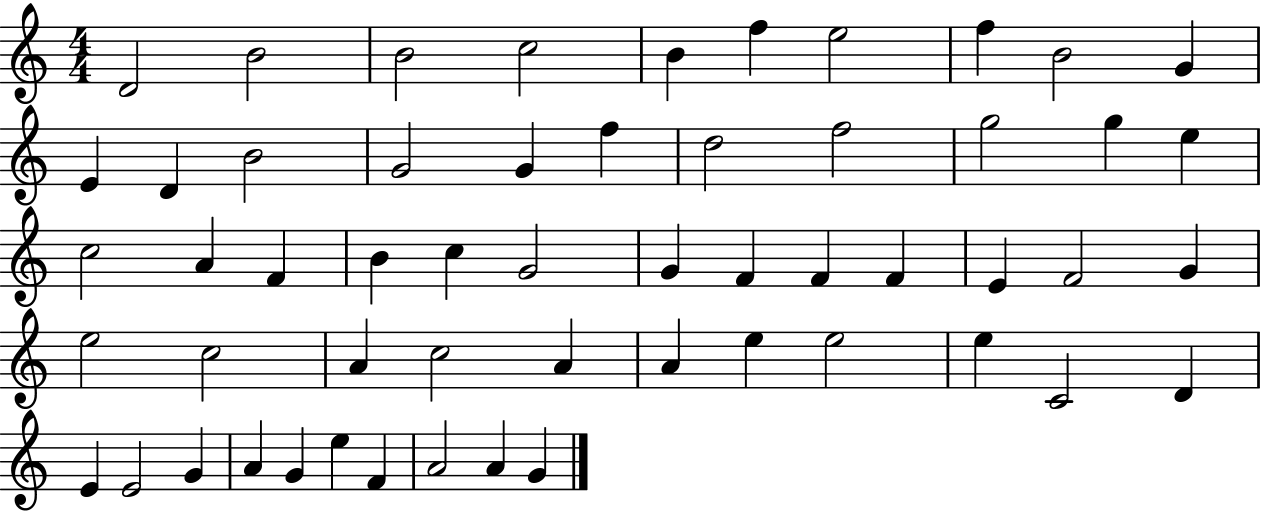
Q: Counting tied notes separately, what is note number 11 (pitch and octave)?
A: E4